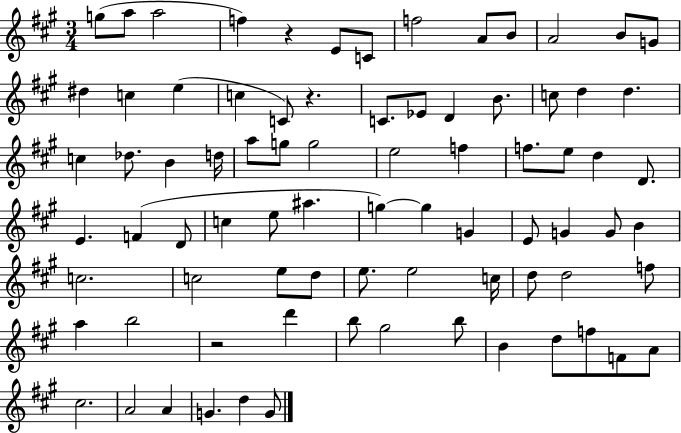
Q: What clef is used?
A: treble